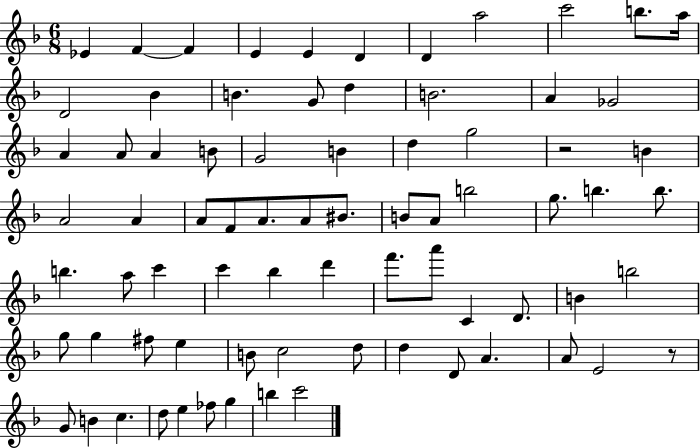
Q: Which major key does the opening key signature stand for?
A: F major